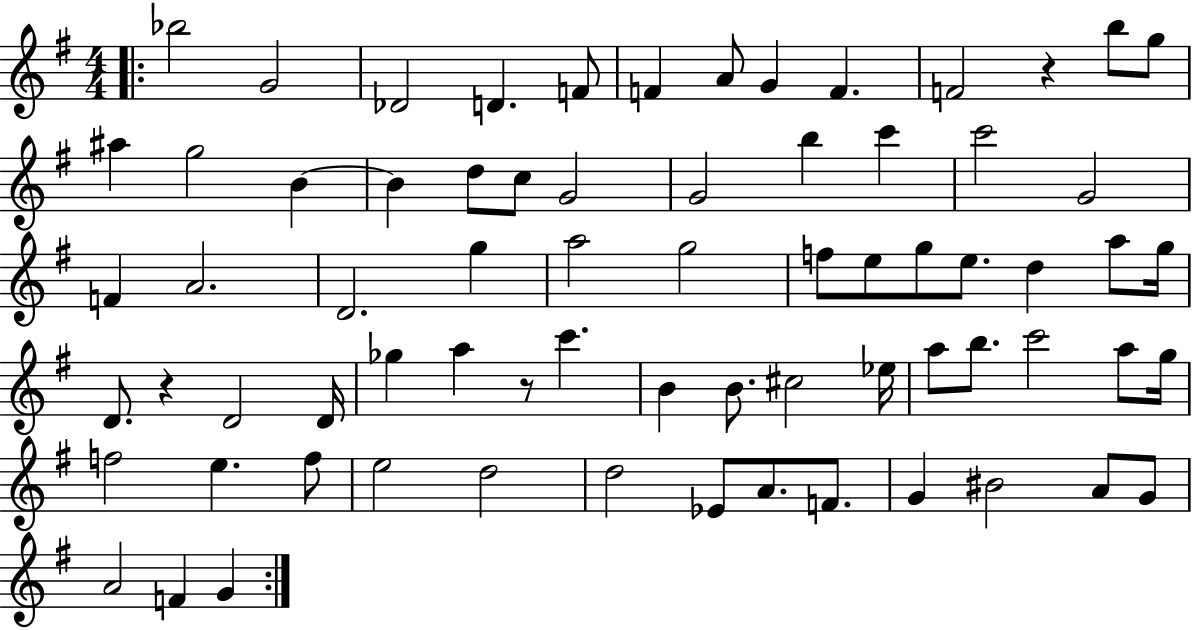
Bb5/h G4/h Db4/h D4/q. F4/e F4/q A4/e G4/q F4/q. F4/h R/q B5/e G5/e A#5/q G5/h B4/q B4/q D5/e C5/e G4/h G4/h B5/q C6/q C6/h G4/h F4/q A4/h. D4/h. G5/q A5/h G5/h F5/e E5/e G5/e E5/e. D5/q A5/e G5/s D4/e. R/q D4/h D4/s Gb5/q A5/q R/e C6/q. B4/q B4/e. C#5/h Eb5/s A5/e B5/e. C6/h A5/e G5/s F5/h E5/q. F5/e E5/h D5/h D5/h Eb4/e A4/e. F4/e. G4/q B#4/h A4/e G4/e A4/h F4/q G4/q